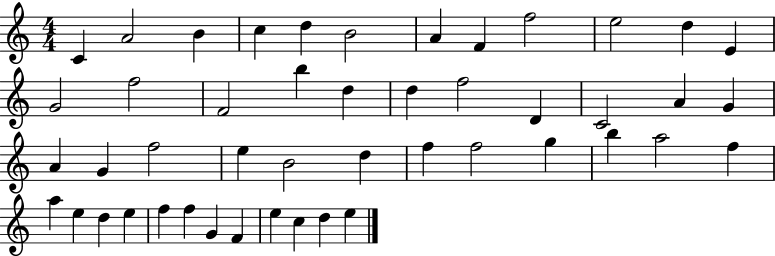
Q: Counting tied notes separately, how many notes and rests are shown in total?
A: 47